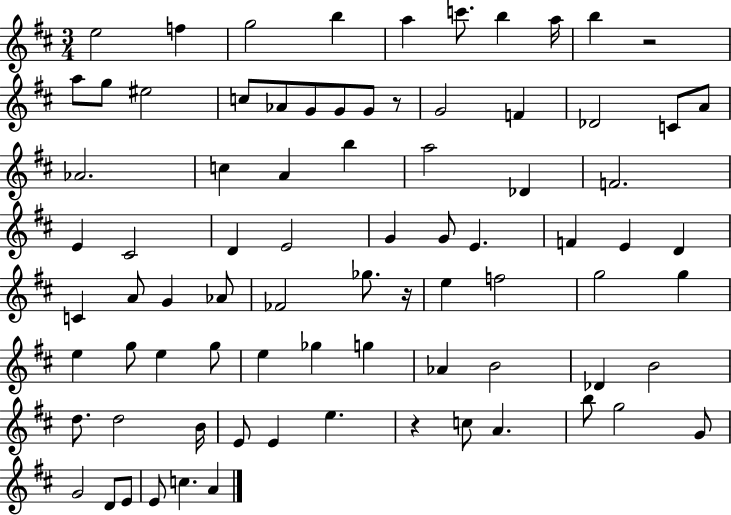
E5/h F5/q G5/h B5/q A5/q C6/e. B5/q A5/s B5/q R/h A5/e G5/e E#5/h C5/e Ab4/e G4/e G4/e G4/e R/e G4/h F4/q Db4/h C4/e A4/e Ab4/h. C5/q A4/q B5/q A5/h Db4/q F4/h. E4/q C#4/h D4/q E4/h G4/q G4/e E4/q. F4/q E4/q D4/q C4/q A4/e G4/q Ab4/e Fb4/h Gb5/e. R/s E5/q F5/h G5/h G5/q E5/q G5/e E5/q G5/e E5/q Gb5/q G5/q Ab4/q B4/h Db4/q B4/h D5/e. D5/h B4/s E4/e E4/q E5/q. R/q C5/e A4/q. B5/e G5/h G4/e G4/h D4/e E4/e E4/e C5/q. A4/q